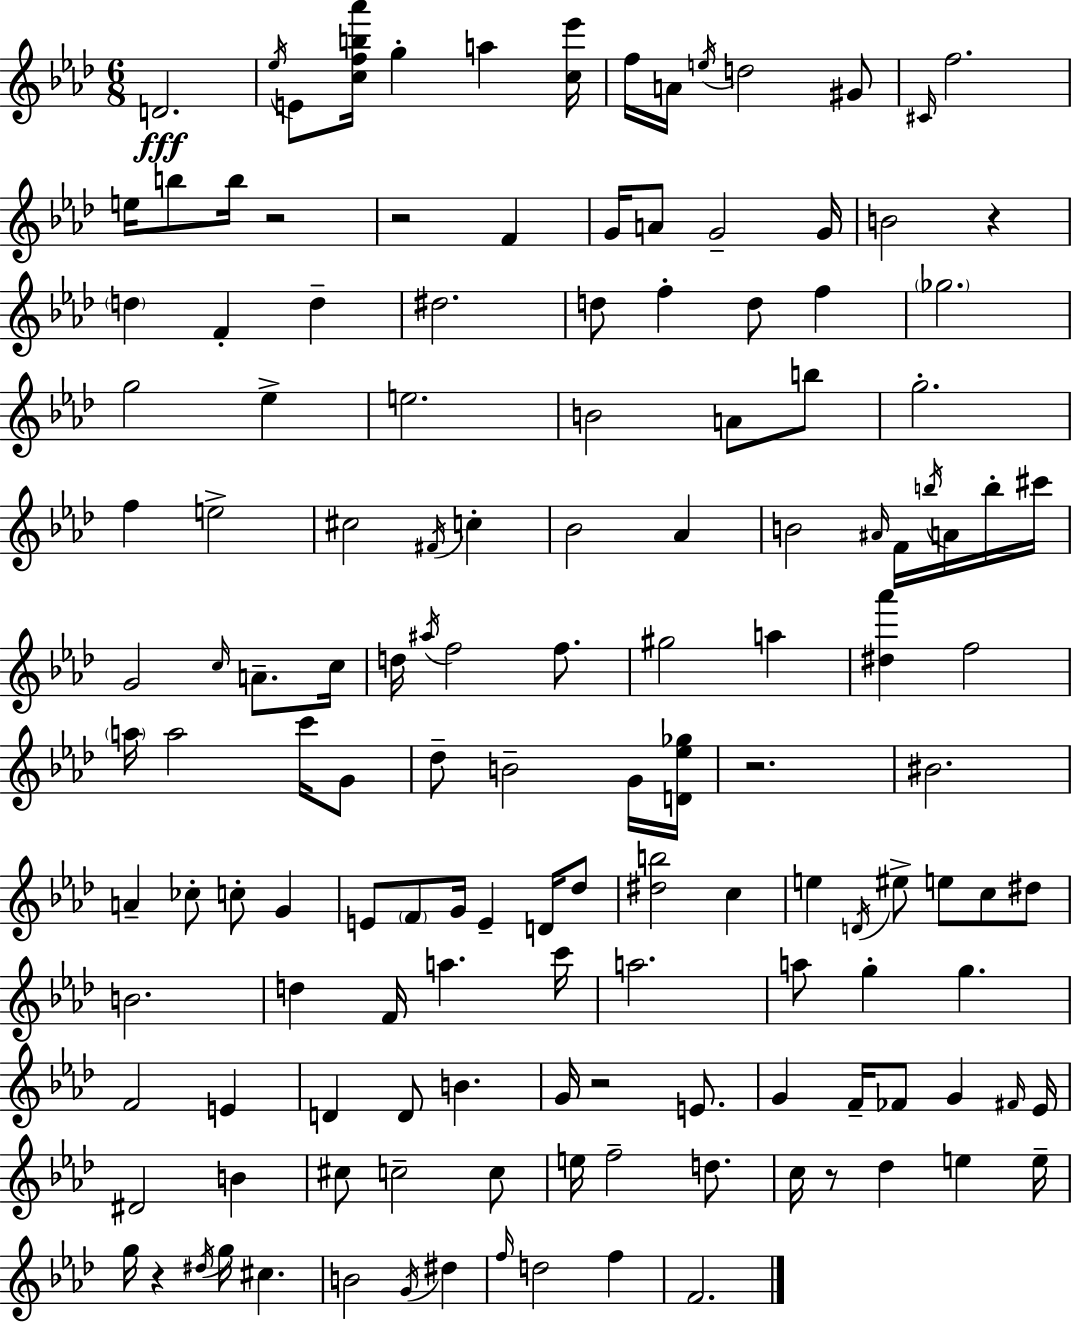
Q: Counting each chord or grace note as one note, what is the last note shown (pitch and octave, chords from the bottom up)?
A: F4